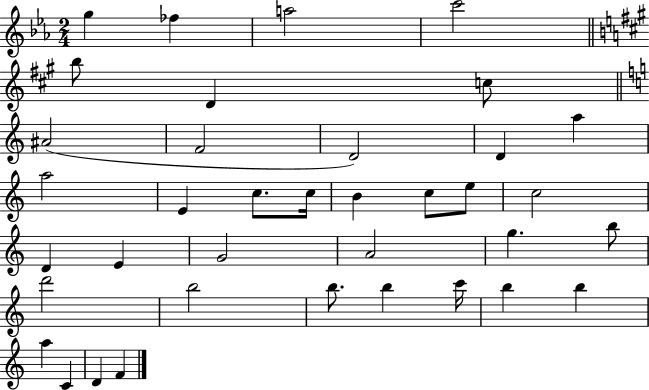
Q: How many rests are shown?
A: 0